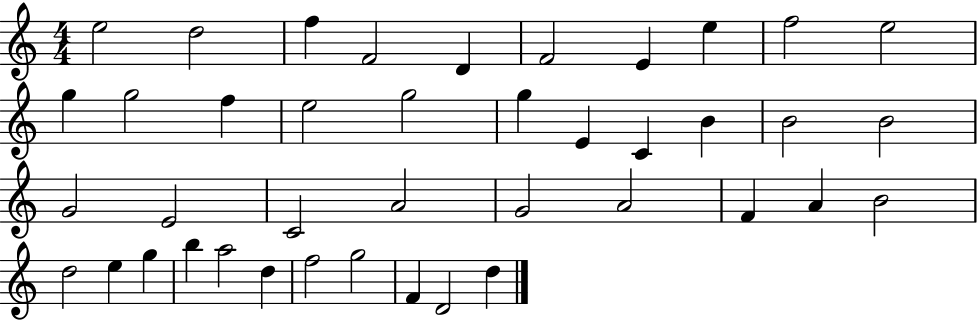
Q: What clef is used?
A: treble